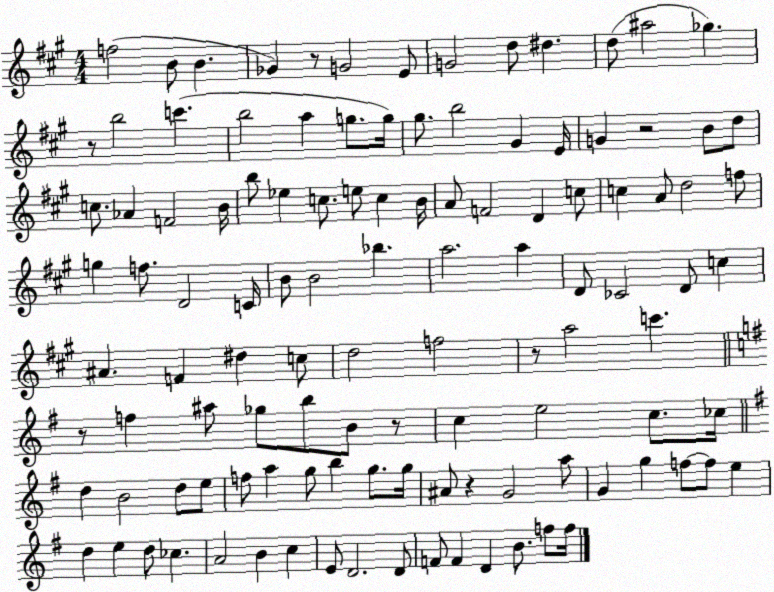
X:1
T:
M:4/4
L:1/8
K:A
(=f4 B B3 | _G2) z =G4 E | =G4 d ^d3 | (d ^a4 _g3) |
z b4 (=c'3 | b4 a2 =g3/2 =g/2) | g3/2 b4 G2 E/2 | =G2 z4 B d |
=c3/2 _A2 =F4 B/2 | b _e2 =c3/2 =e =c2 B/2 | A =F4 D2 =c | =c2 A d4 =f |
=g2 =f3/2 D4 =C/2 | B B4 _b3 | a6 a2 | D _C4 D =c2 |
^A3 =F2 ^d2 =c | d4 =f4 | z a4 =c'3 ||
K:Em
z =f2 ^a _g b B z | c2 e4 c3/2 _c/2 ||
K:G
d2 B4 d e | =f a2 g b2 g3/2 g/2 | ^A z2 G4 =a | G2 g2 =f- =f e2 |
d2 e2 d _c3 | A4 B2 c2 | E D6 D | =F =F2 D2 B3/2 =f =f/2 |]